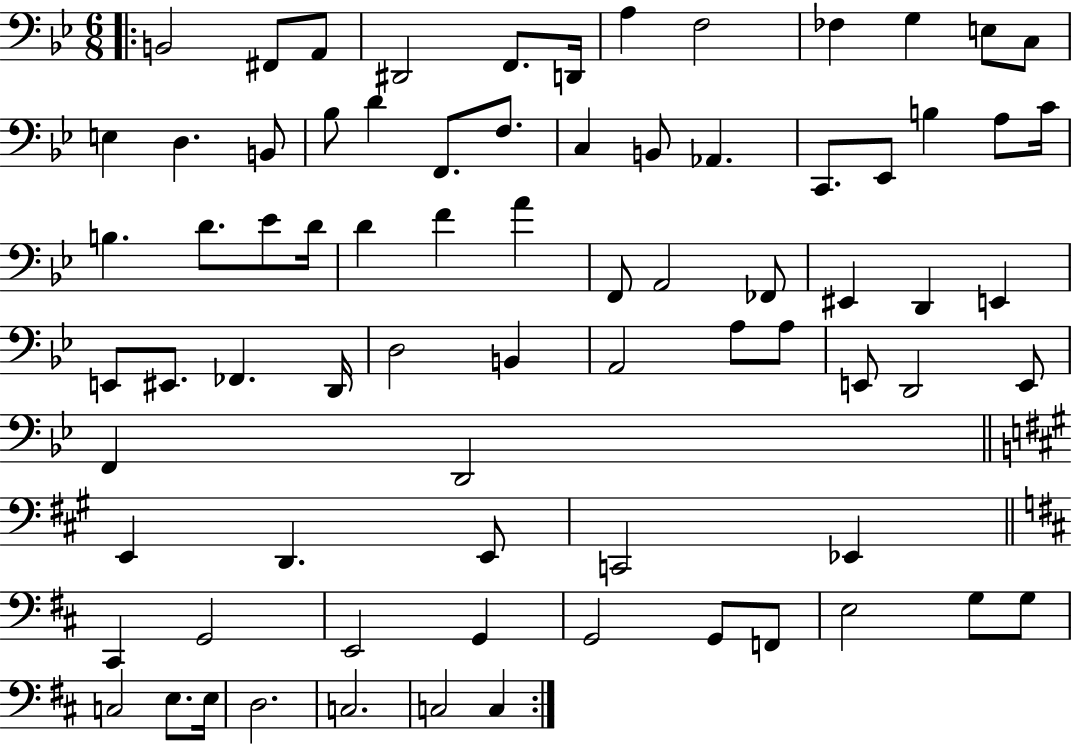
B2/h F#2/e A2/e D#2/h F2/e. D2/s A3/q F3/h Fb3/q G3/q E3/e C3/e E3/q D3/q. B2/e Bb3/e D4/q F2/e. F3/e. C3/q B2/e Ab2/q. C2/e. Eb2/e B3/q A3/e C4/s B3/q. D4/e. Eb4/e D4/s D4/q F4/q A4/q F2/e A2/h Fb2/e E#2/q D2/q E2/q E2/e E#2/e. Fb2/q. D2/s D3/h B2/q A2/h A3/e A3/e E2/e D2/h E2/e F2/q D2/h E2/q D2/q. E2/e C2/h Eb2/q C#2/q G2/h E2/h G2/q G2/h G2/e F2/e E3/h G3/e G3/e C3/h E3/e. E3/s D3/h. C3/h. C3/h C3/q